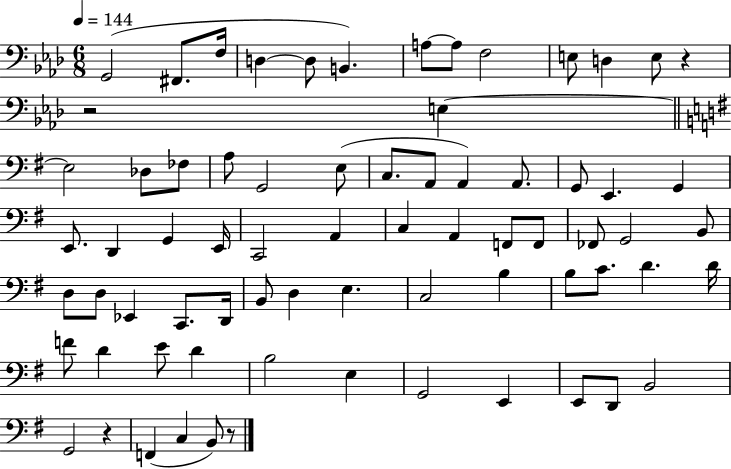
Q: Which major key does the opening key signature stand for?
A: Ab major